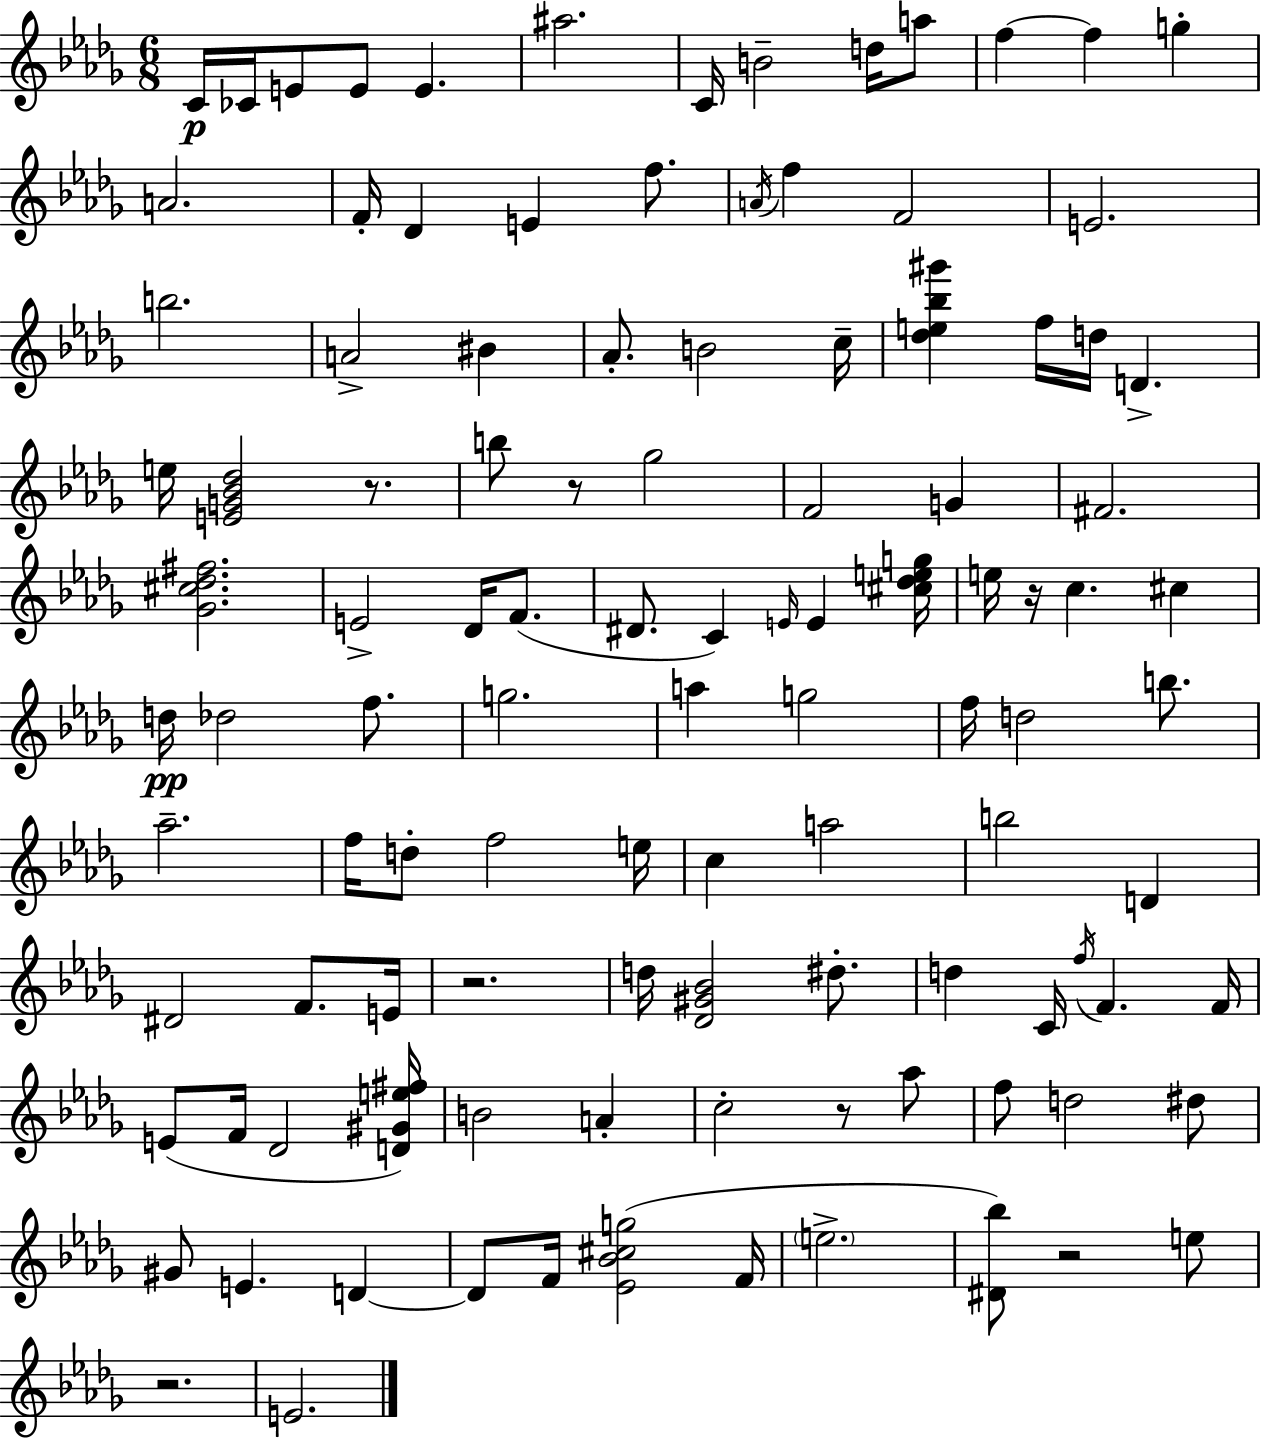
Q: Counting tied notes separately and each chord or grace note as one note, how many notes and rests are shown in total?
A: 109